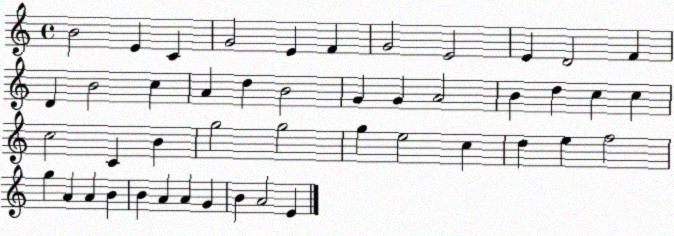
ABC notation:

X:1
T:
M:C
L:1/8
K:C
B4 E2 C2 | G4 E2 F2 | G4 E4 | E2 D4 F2 |
D2 B4 c2 | A2 d2 B4 | G2 G2 A4 | B2 d2 c2 c2 |
c4 C2 B2 | g4 g4 | g2 e4 c2 | d2 e2 f4 |
g2 A2 A2 B2 | B2 A2 A2 G2 | B2 A4 E2 |]